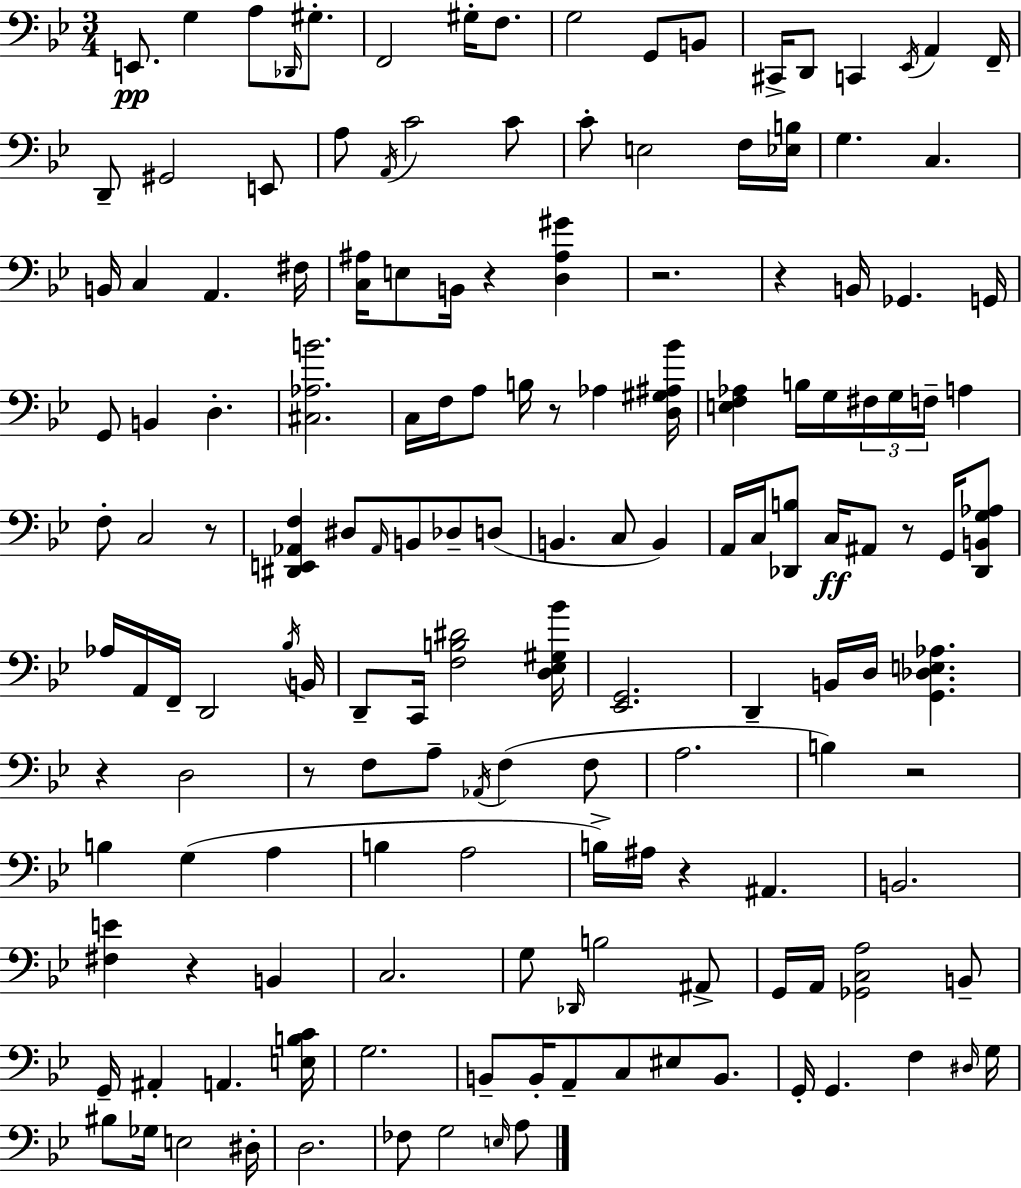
E2/e. G3/q A3/e {Db2/s} G#3/e. F2/h G#3/s F3/e. G3/h G2/e B2/e C#2/s D2/e C2/q {Eb2/s} A2/q F2/s D2/e G#2/h E2/e A3/e {A2/s} C4/h C4/e C4/e E3/h F3/s [Eb3,B3]/s G3/q. C3/q. B2/s C3/q A2/q. F#3/s [C3,A#3]/s E3/e B2/s R/q [D3,A#3,G#4]/q R/h. R/q B2/s Gb2/q. G2/s G2/e B2/q D3/q. [C#3,Ab3,B4]/h. C3/s F3/s A3/e B3/s R/e Ab3/q [D3,G#3,A#3,Bb4]/s [E3,F3,Ab3]/q B3/s G3/s 3(F#3/s G3/s F3/s) A3/q F3/e C3/h R/e [D#2,E2,Ab2,F3]/q D#3/e {Ab2/s} B2/e Db3/e D3/e B2/q. C3/e B2/q A2/s C3/s [Db2,B3]/e C3/s A#2/e R/e G2/s [Db2,B2,G3,Ab3]/e Ab3/s A2/s F2/s D2/h {Bb3/s} B2/s D2/e C2/s [F3,B3,D#4]/h [D3,Eb3,G#3,Bb4]/s [Eb2,G2]/h. D2/q B2/s D3/s [G2,Db3,E3,Ab3]/q. R/q D3/h R/e F3/e A3/e {Ab2/s} F3/q F3/e A3/h. B3/q R/h B3/q G3/q A3/q B3/q A3/h B3/s A#3/s R/q A#2/q. B2/h. [F#3,E4]/q R/q B2/q C3/h. G3/e {Db2/s} B3/h A#2/e G2/s A2/s [Gb2,C3,A3]/h B2/e G2/s A#2/q A2/q. [E3,B3,C4]/s G3/h. B2/e B2/s A2/e C3/e E#3/e B2/e. G2/s G2/q. F3/q {D#3/s} G3/s B#3/e Gb3/s E3/h D#3/s D3/h. Fb3/e G3/h {E3/s} A3/e